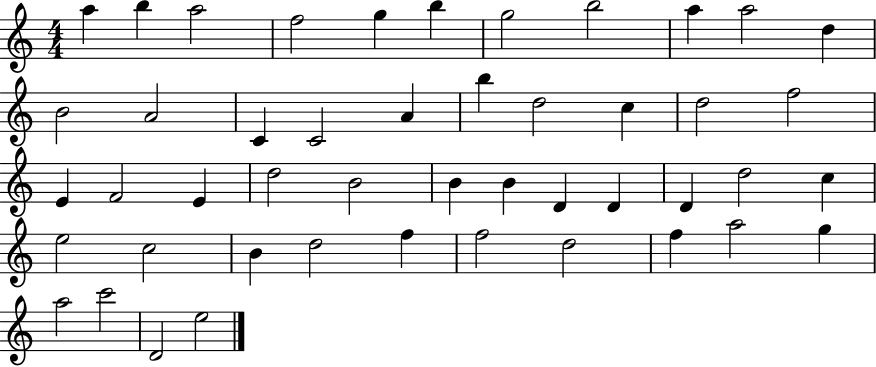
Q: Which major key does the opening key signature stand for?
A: C major